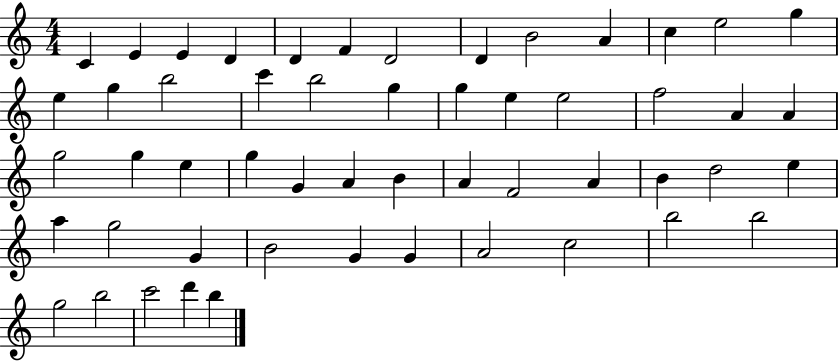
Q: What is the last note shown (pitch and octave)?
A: B5